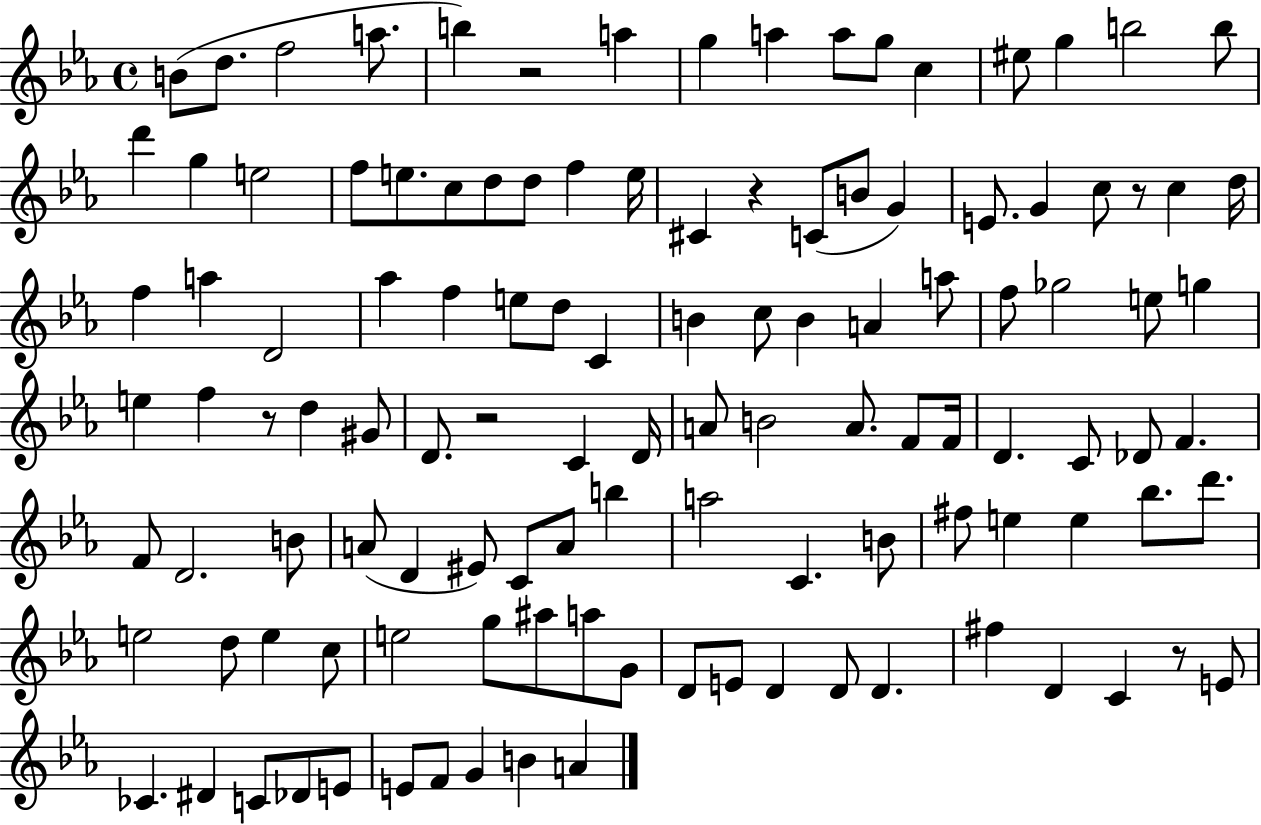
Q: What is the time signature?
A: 4/4